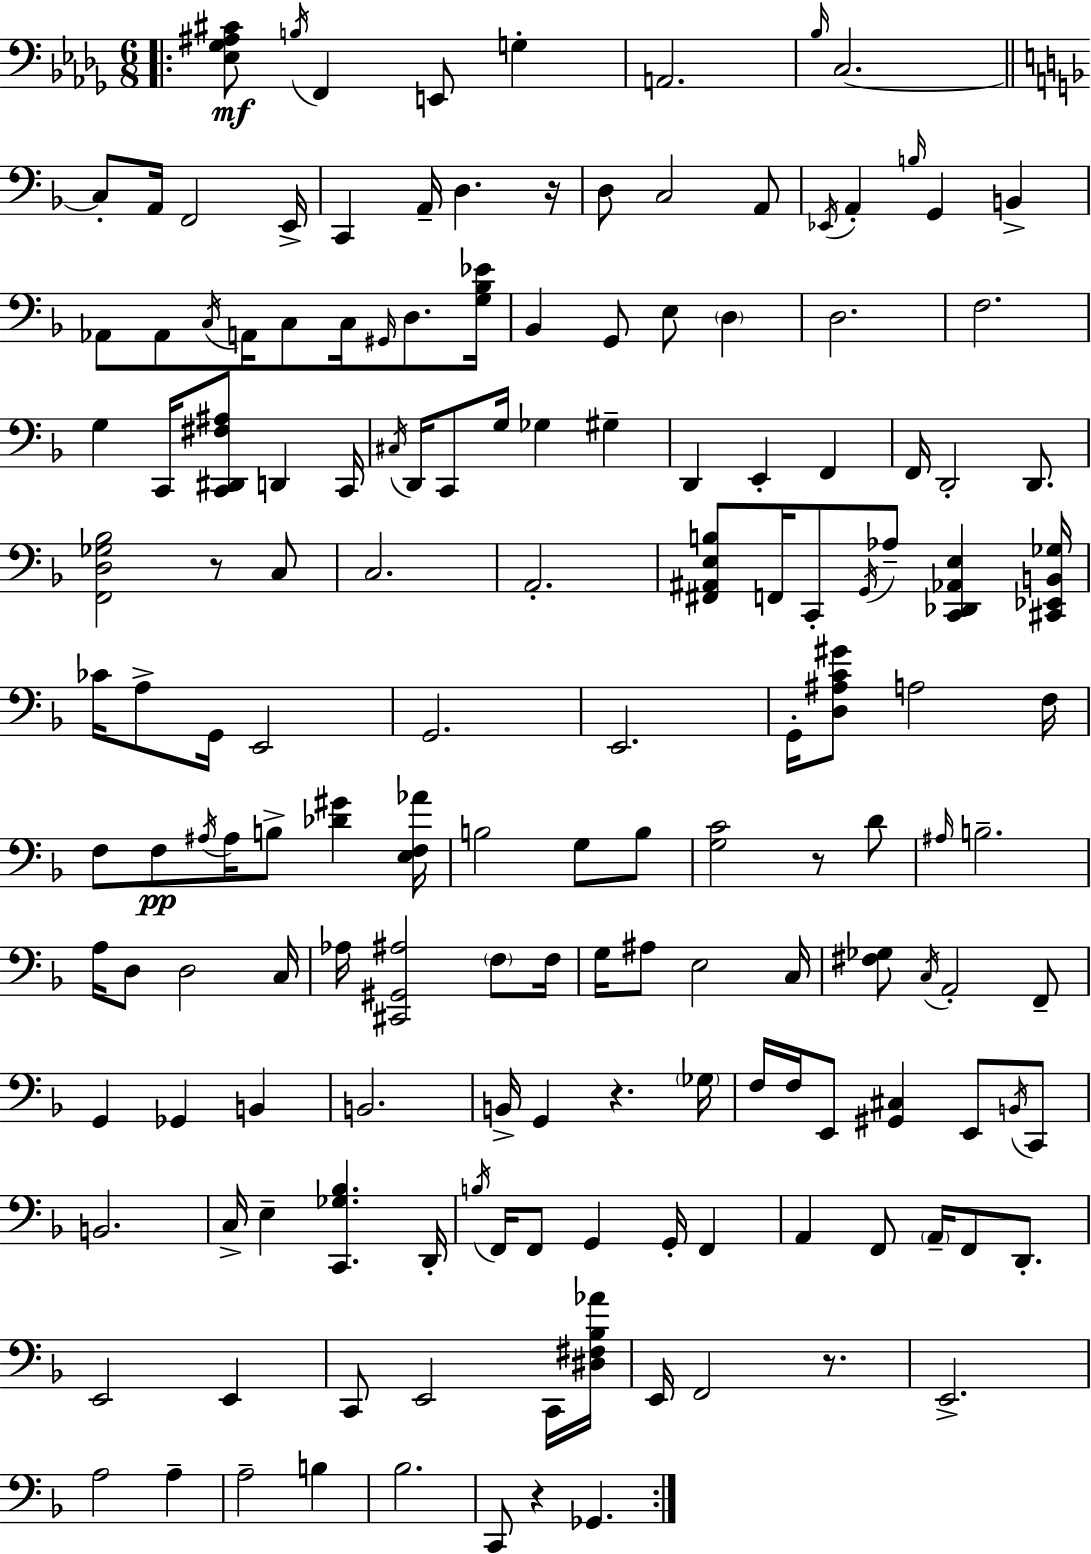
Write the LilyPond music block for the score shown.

{
  \clef bass
  \numericTimeSignature
  \time 6/8
  \key bes \minor
  \repeat volta 2 { \bar ".|:" <ees ges ais cis'>8\mf \acciaccatura { b16 } f,4 e,8 g4-. | a,2. | \grace { bes16 } c2.~ | \bar "||" \break \key d \minor c8-. a,16 f,2 e,16-> | c,4 a,16-- d4. r16 | d8 c2 a,8 | \acciaccatura { ees,16 } a,4-. \grace { b16 } g,4 b,4-> | \break aes,8 aes,8 \acciaccatura { c16 } a,16 c8 c16 \grace { gis,16 } d8. <g bes ees'>16 | bes,4 g,8 e8 \parenthesize d4 | d2. | f2. | \break g4 c,16 <c, dis, fis ais>8 d,4 c,16 | \acciaccatura { cis16 } d,16 c,8 g16 ges4 gis4-- | d,4 e,4-. f,4 | f,16 d,2-. d,8. | \break <f, d ges bes>2 r8 c8 | c2. | a,2.-. | <fis, ais, e b>8 f,16 c,8-. \acciaccatura { g,16 } aes8-- <c, des, aes, e>4 <cis, ees, b, ges>16 | \break ces'16 a8-> g,16 e,2 | g,2. | e,2. | g,16-. <d ais c' gis'>8 a2 f16 | \break f8 f8\pp \acciaccatura { ais16 } ais16 b8-> <des' gis'>4 <e f aes'>16 | b2 g8 b8 | <g c'>2 r8 d'8 | \grace { ais16 } b2.-- | \break a16 d8 d2 c16 | aes16 <cis, gis, ais>2 \parenthesize f8 f16 | g16 ais8 e2 c16 | <fis ges>8 \acciaccatura { c16 } a,2-. f,8-- | \break g,4 ges,4 b,4 | b,2. | b,16-> g,4 r4. \parenthesize ges16 | f16 f16 e,8 <gis, cis>4 e,8 \acciaccatura { b,16 } c,8 | \break b,2. | c16-> e4-- <c, ges bes>4. d,16-. | \acciaccatura { b16 } f,16 f,8 g,4 g,16-. f,4 | a,4 f,8 \parenthesize a,16-- f,8 d,8.-. | \break e,2 e,4 | c,8 e,2 c,16 <dis fis bes aes'>16 | e,16 f,2 r8. | e,2.-> | \break a2 a4-- | a2-- b4 | bes2. | c,8 r4 ges,4. | \break }
}